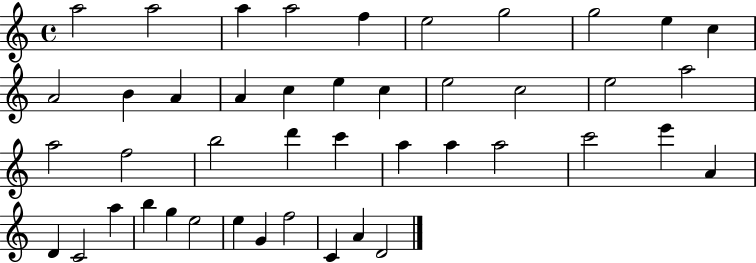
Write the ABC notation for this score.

X:1
T:
M:C
L:1/8
K:C
a4 a4 | a2 a4 f2 | e4 g4 | g4 e2 c2 |
A4 B2 A2 | A2 c2 e2 c2 | e4 c4 | e4 a4 |
a4 f4 | b4 d'2 c'2 | a2 a2 a4 | c'4 e'2 A2 |
D2 C4 a2 | b2 g2 e4 | e2 G2 f4 | C2 A2 D4 |]